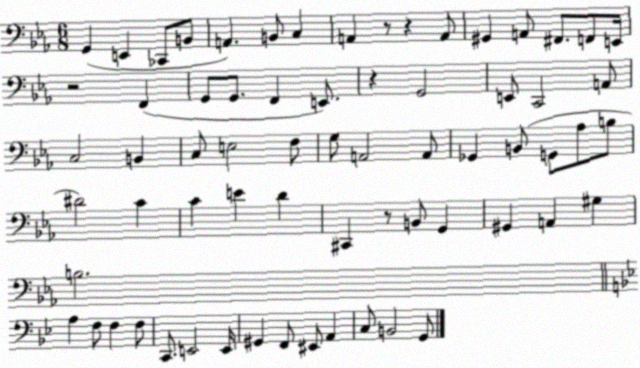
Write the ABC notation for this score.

X:1
T:
M:6/8
L:1/8
K:Eb clef=bass
(G,,2 =E,,2 _C,, =B,, | =A,,3) =B,, C,2 | =A,,2 z z2 =A,, | ^G,,2 =A,, ^F,,3/2 =F,, =E,,/2 |
z4 (F,,2 | G,, G,,3/2 F,,2 =E,,3/2) | z2 G,,4 | =E,, C,,4 =A,, |
C,4 =B,,2 | C, =E,4 F, | G, =A,,4 =A,, | _G,,2 (=B,, =G,, A, =B, |
^D4) C2 | C2 =E2 D2 | ^C,,2 z =B,, G,,2 | ^G,,2 =A,,2 ^G,2 |
=B,6 ||
K:Bb clef=bass
A,2 F, F,2 F, | C,,3/2 =E,,4 =E,,/2 | ^G,,2 F,, ^E,, A,,2 | C, =B,,4 G,, |]